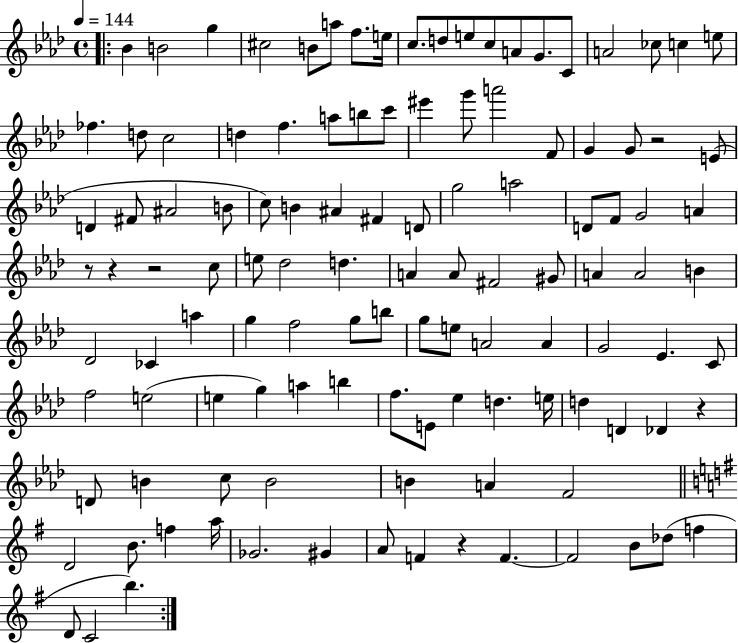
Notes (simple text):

Bb4/q B4/h G5/q C#5/h B4/e A5/e F5/e. E5/s C5/e. D5/e E5/e C5/e A4/e G4/e. C4/e A4/h Cb5/e C5/q E5/e Fb5/q. D5/e C5/h D5/q F5/q. A5/e B5/e C6/e E#6/q G6/e A6/h F4/e G4/q G4/e R/h E4/e D4/q F#4/e A#4/h B4/e C5/e B4/q A#4/q F#4/q D4/e G5/h A5/h D4/e F4/e G4/h A4/q R/e R/q R/h C5/e E5/e Db5/h D5/q. A4/q A4/e F#4/h G#4/e A4/q A4/h B4/q Db4/h Cb4/q A5/q G5/q F5/h G5/e B5/e G5/e E5/e A4/h A4/q G4/h Eb4/q. C4/e F5/h E5/h E5/q G5/q A5/q B5/q F5/e. E4/e Eb5/q D5/q. E5/s D5/q D4/q Db4/q R/q D4/e B4/q C5/e B4/h B4/q A4/q F4/h D4/h B4/e. F5/q A5/s Gb4/h. G#4/q A4/e F4/q R/q F4/q. F4/h B4/e Db5/e F5/q D4/e C4/h B5/q.